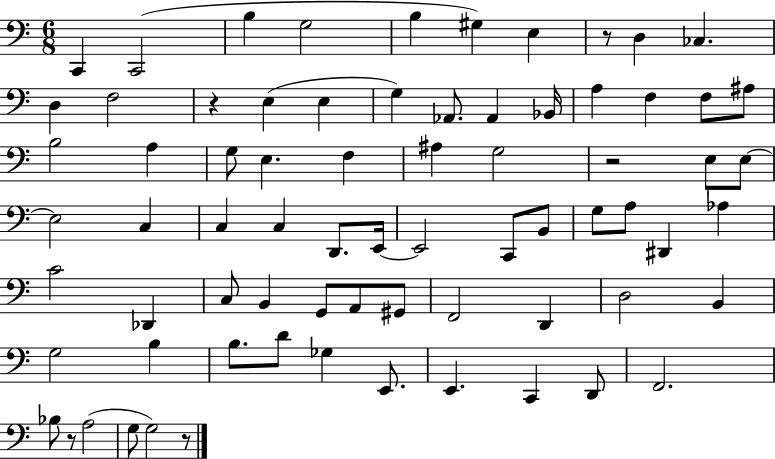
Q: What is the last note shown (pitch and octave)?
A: G3